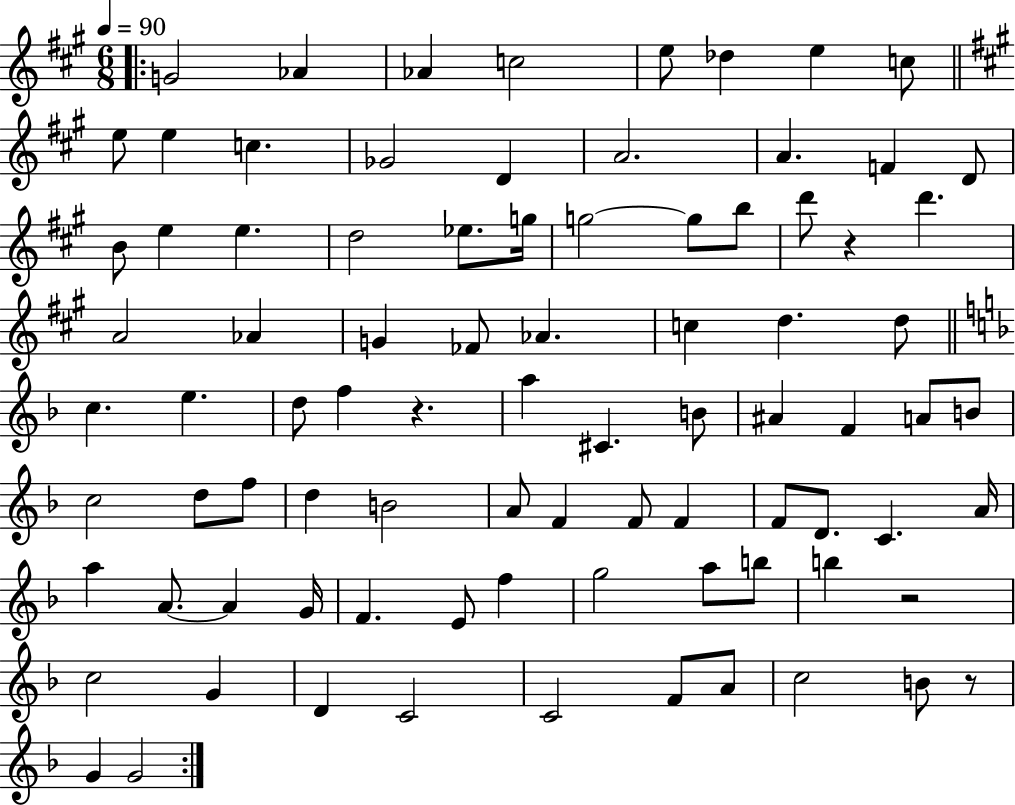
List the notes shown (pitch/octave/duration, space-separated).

G4/h Ab4/q Ab4/q C5/h E5/e Db5/q E5/q C5/e E5/e E5/q C5/q. Gb4/h D4/q A4/h. A4/q. F4/q D4/e B4/e E5/q E5/q. D5/h Eb5/e. G5/s G5/h G5/e B5/e D6/e R/q D6/q. A4/h Ab4/q G4/q Fb4/e Ab4/q. C5/q D5/q. D5/e C5/q. E5/q. D5/e F5/q R/q. A5/q C#4/q. B4/e A#4/q F4/q A4/e B4/e C5/h D5/e F5/e D5/q B4/h A4/e F4/q F4/e F4/q F4/e D4/e. C4/q. A4/s A5/q A4/e. A4/q G4/s F4/q. E4/e F5/q G5/h A5/e B5/e B5/q R/h C5/h G4/q D4/q C4/h C4/h F4/e A4/e C5/h B4/e R/e G4/q G4/h